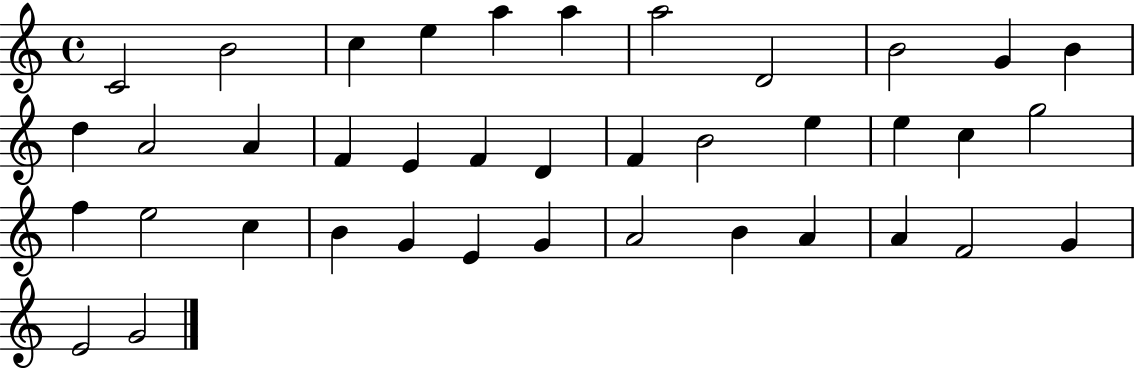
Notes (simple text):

C4/h B4/h C5/q E5/q A5/q A5/q A5/h D4/h B4/h G4/q B4/q D5/q A4/h A4/q F4/q E4/q F4/q D4/q F4/q B4/h E5/q E5/q C5/q G5/h F5/q E5/h C5/q B4/q G4/q E4/q G4/q A4/h B4/q A4/q A4/q F4/h G4/q E4/h G4/h